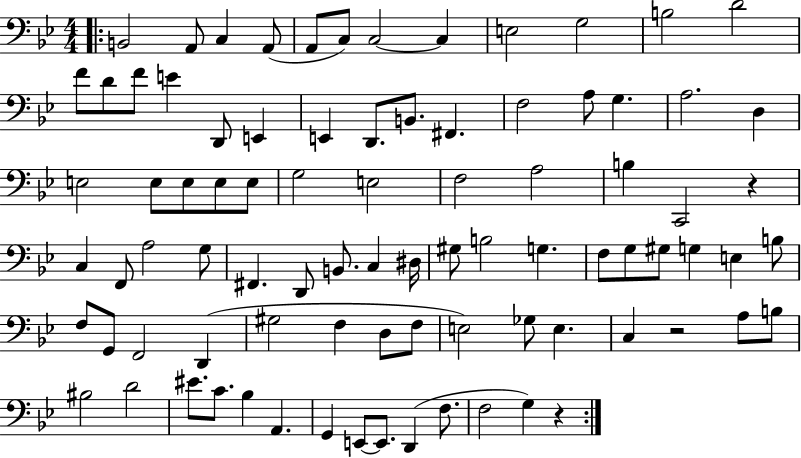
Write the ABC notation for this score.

X:1
T:
M:4/4
L:1/8
K:Bb clef=bass
|: =B,,4 A,, C,2 (A,, | A,, C,) C,4- C,2 | =E,4 G,4 | =B,4 D4 |
F D F =E2 D,, =E,,2 | =E,,2 D,,3/2 =B,,3/2 ^F,,3 | F,4 A, G,3 | A,6 D,2 |
=E,4 =E, =E, =E, =E, | G,4 =E,4 | F,4 A,4 | =B,2 C,,4 z2 |
C,2 F,, A,4 G, | ^F,,3 D,, =B,,3/2 C,2 ^D,/2 | ^G, =B,4 =G,3 | F, G, ^G, =G,2 =E,2 =B, |
F, G,, F,,4 (D,,2 | ^G,4 F,2 D, F, | =E,4) _G, =E,3 | C,2 z4 A, =B, |
^B,4 D4 | ^E3/2 C3/2 B,2 A,,3 | G,,2 =E,,- =E,,3/2 (D,,2 F,3/2 | F,4 G,2) z2 :|